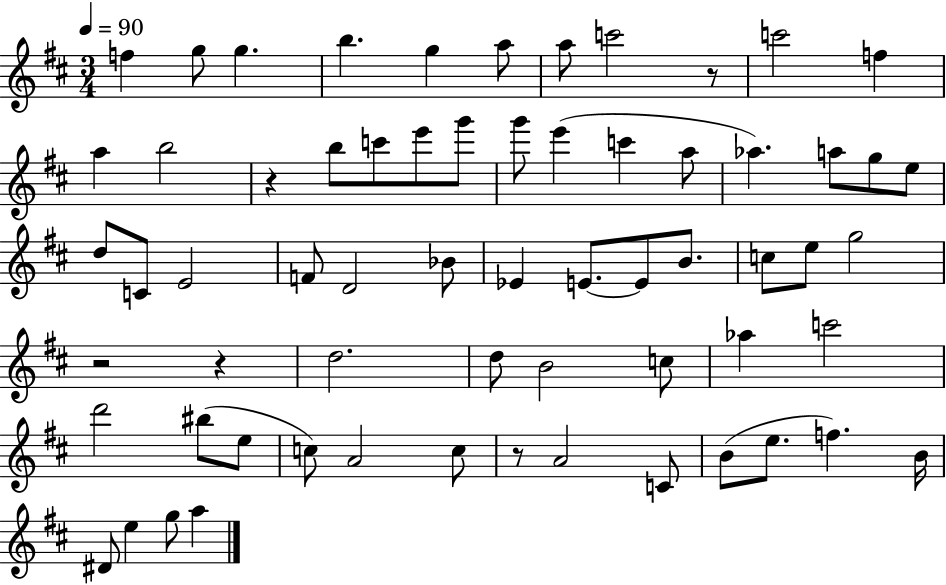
X:1
T:
M:3/4
L:1/8
Q:1/4=90
K:D
=f2 g g3 | b3 g2 a | a =c'4 z | =c'4 =f2 |
a2 b4 | z2 b =c' e' g' | g' (e'2 =c'2 a | _a3) =a g e |
d =C E4 | =F D4 _B | _E2 =E3/2- =E B3/2 | =c e g4 |
z4 z2 | d6 | d B4 =c | _a2 =c'4 |
d'4 (^b e | =c) A4 =c | z A4 =C | (B e3/2 =f3) B/2 |
^D e2 g a2 |]